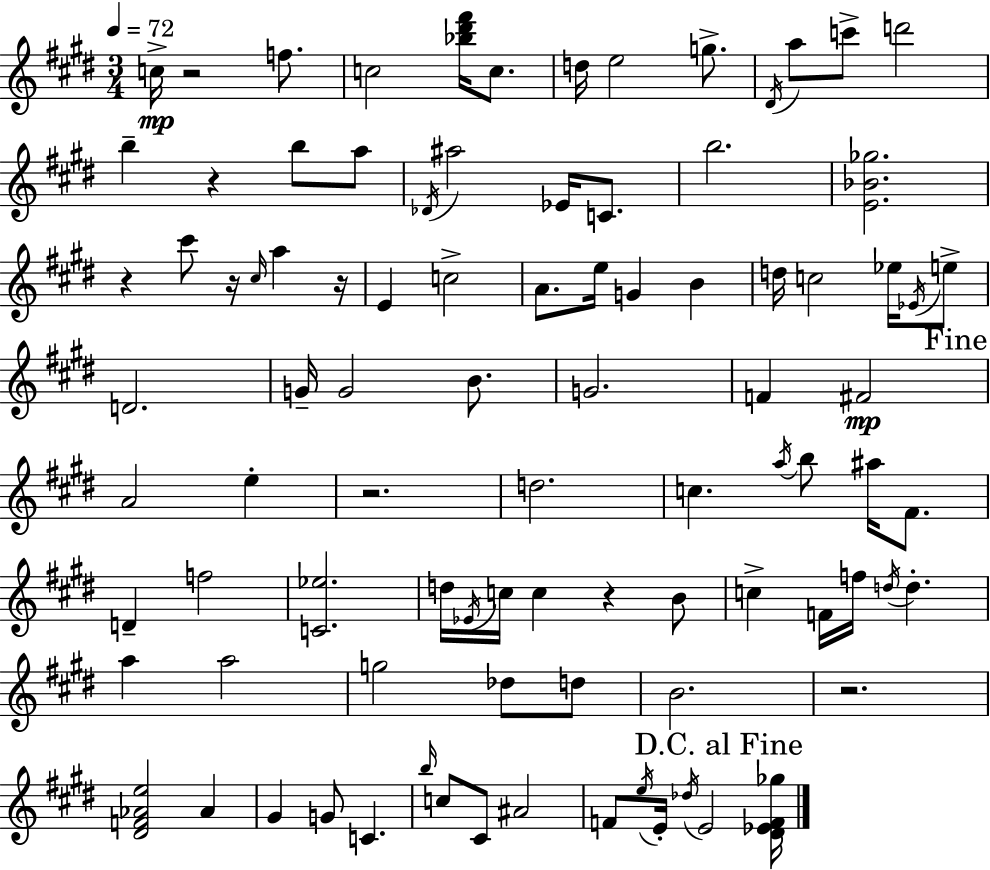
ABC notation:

X:1
T:
M:3/4
L:1/8
Q:1/4=72
K:E
!mp!!accent!=c/2 z4 =f3/2 | =c4 [_bd'f']/2 =c3/2 | =d/2 e4 !accent!=g3/2 | {/D/2} a !accent!=c' =d'4 |
!tenuto!b2 z2 b a | {/_D/2} ^a4 _E/2 =C3/2 | b6 | [E_B_g]6 |
z2 c' z/2 {c/2} a2 z/2 | E2 !accent!=c4 | A3/2 e/2 =G2 B2 | =d/2 =c4 _e/2 {/_E/2} !accent!=e |
=D6 | !tenuto!=G/2 =G4 B3/2 | =G6 | =F2 !mp!^F4 "^Fine"|
A4 .e2 | z6 | =d6 | =c3 {/a/2} b ^a/2 F3/2 |
!tenuto!=D2 =f4 | [=C_e]6 | =d/2 {/_E/2} =c/2 =c2 z2 B | !accent!=c2 =F/2 =f/2 {/=d/2} .=d3 |
a2 a4 | =g4 _d =d | B6 | z6 |
[D=F_Ae]4 _A2 | G2 =G =C3 | {b/2} =c ^C ^A4 | =F {/e/2} .E/2 {/_d/2} E4 [^D_E=F_g]/2 "^D.C. al Fine"|]